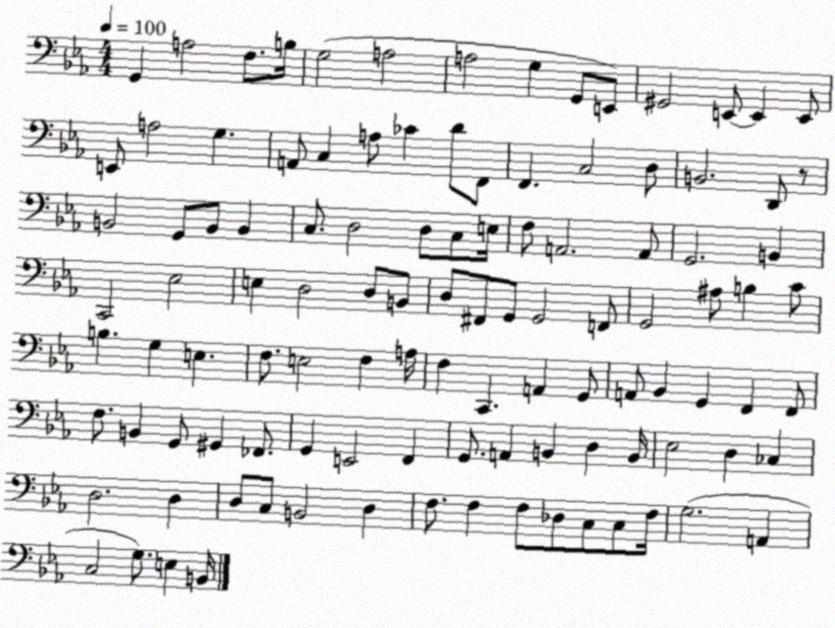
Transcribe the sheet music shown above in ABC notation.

X:1
T:
M:4/4
L:1/8
Q:1/4=100
K:Eb clef=bass
G,,2 =A,4 F,3/2 =B,/2 | (G,4 =A,4 | =A,4 G,2 G,, =E,,) | ^G,,4 =E,,- =E,,2 =E,, |
=E,, =A,4 G,3 | =A,, C,2 =A, _C2 D F,, | F,,3 C,4 D, | =B,,6 D,, z |
=B,,4 G,, =B,, =B,,2 | C,3/2 D,4 D, C, =E,/2 | F, =A,,6 =A,, | G,,6 =B,,2 |
C,,4 E,4 | =E,2 D,4 D, =B,, | D, ^F,, G,, G,,4 =F,, | G,,4 ^A, =B,2 C |
=B,3 G,2 =E,3 | F,3/2 =E,4 F,2 =A,/2 | F,2 C,,3 =A,,2 G,, | =A,, B,,2 G,,2 F,,2 F,, |
F,3/2 =B,,2 G,, ^G,,2 _F,,3/2 | G,,2 =E,,4 F,,2 | G,,3/2 =A,,2 =B,,2 D,2 =B,,/2 | E,4 D,2 _C,2 |
D,6 D,2 | D, C, =B,,4 D,2 | F,3/2 F,2 F, _D, C, C, F,/2 | (G,6 =A,,2 |
C,4 G,3/2) =E,2 =B,,/2 |]